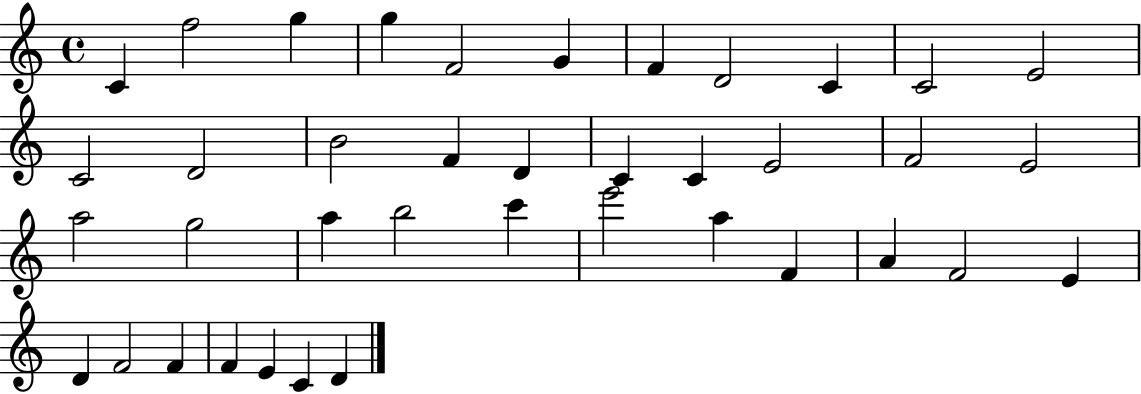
{
  \clef treble
  \time 4/4
  \defaultTimeSignature
  \key c \major
  c'4 f''2 g''4 | g''4 f'2 g'4 | f'4 d'2 c'4 | c'2 e'2 | \break c'2 d'2 | b'2 f'4 d'4 | c'4 c'4 e'2 | f'2 e'2 | \break a''2 g''2 | a''4 b''2 c'''4 | e'''2 a''4 f'4 | a'4 f'2 e'4 | \break d'4 f'2 f'4 | f'4 e'4 c'4 d'4 | \bar "|."
}